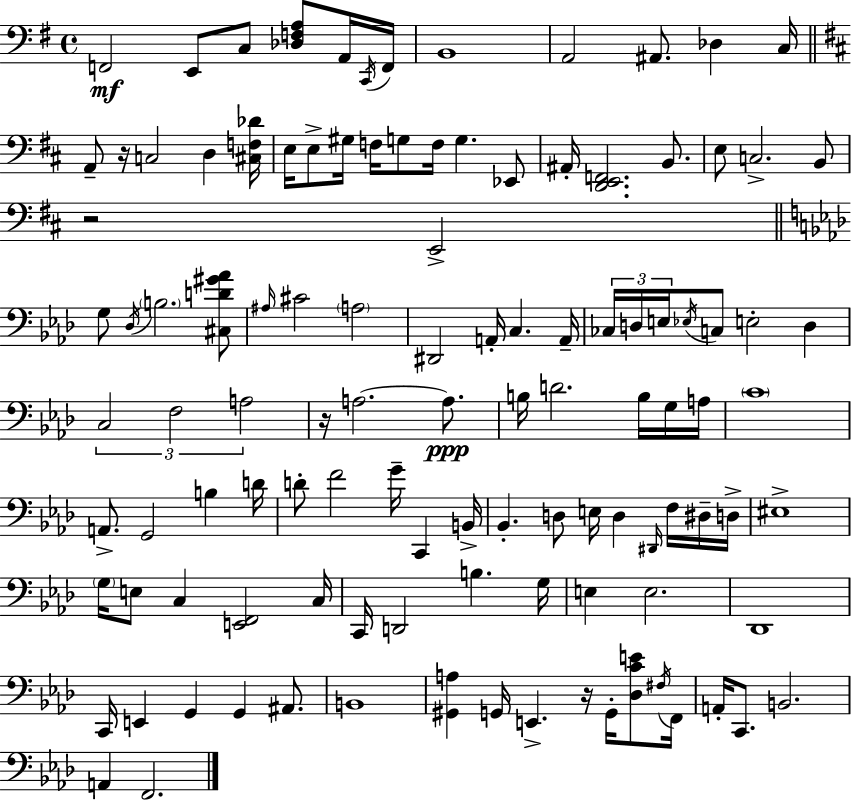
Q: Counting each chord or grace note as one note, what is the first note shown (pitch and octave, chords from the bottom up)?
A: F2